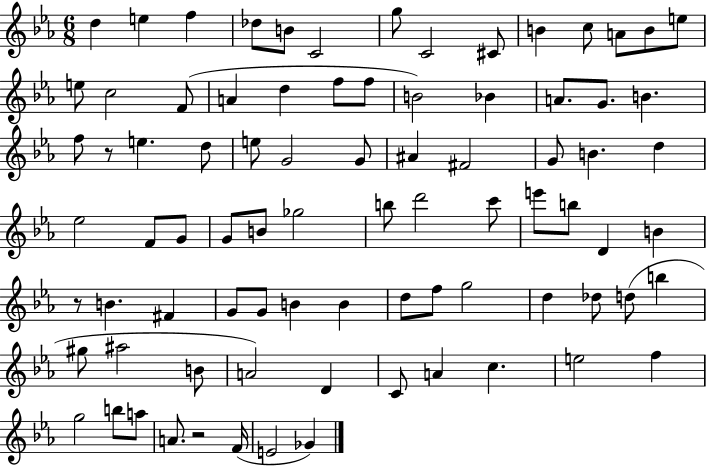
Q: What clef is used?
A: treble